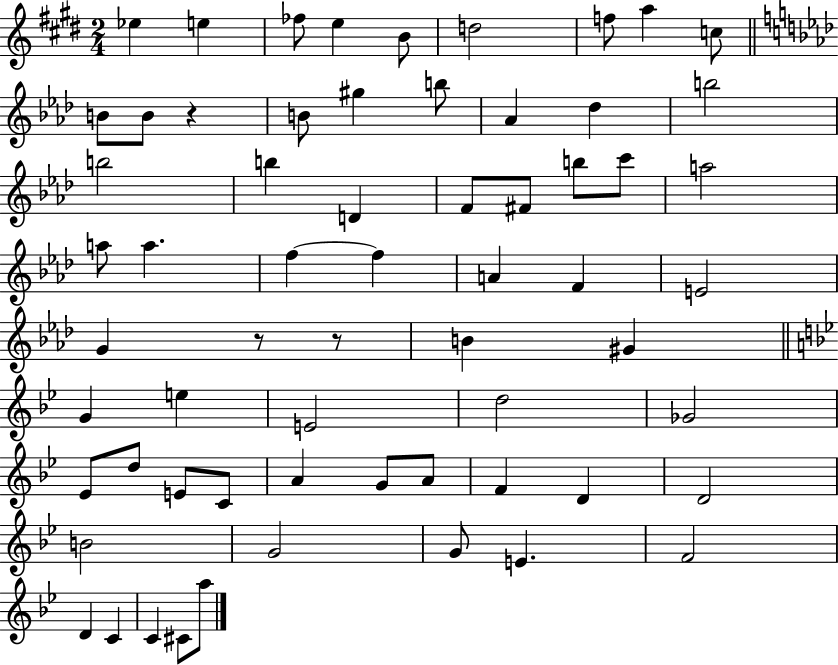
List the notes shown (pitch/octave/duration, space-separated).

Eb5/q E5/q Fb5/e E5/q B4/e D5/h F5/e A5/q C5/e B4/e B4/e R/q B4/e G#5/q B5/e Ab4/q Db5/q B5/h B5/h B5/q D4/q F4/e F#4/e B5/e C6/e A5/h A5/e A5/q. F5/q F5/q A4/q F4/q E4/h G4/q R/e R/e B4/q G#4/q G4/q E5/q E4/h D5/h Gb4/h Eb4/e D5/e E4/e C4/e A4/q G4/e A4/e F4/q D4/q D4/h B4/h G4/h G4/e E4/q. F4/h D4/q C4/q C4/q C#4/e A5/e